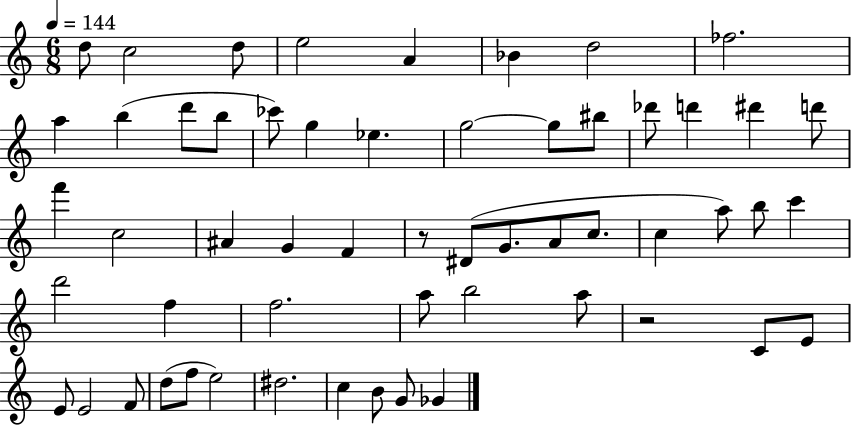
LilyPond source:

{
  \clef treble
  \numericTimeSignature
  \time 6/8
  \key c \major
  \tempo 4 = 144
  d''8 c''2 d''8 | e''2 a'4 | bes'4 d''2 | fes''2. | \break a''4 b''4( d'''8 b''8 | ces'''8) g''4 ees''4. | g''2~ g''8 bis''8 | des'''8 d'''4 dis'''4 d'''8 | \break f'''4 c''2 | ais'4 g'4 f'4 | r8 dis'8( g'8. a'8 c''8. | c''4 a''8) b''8 c'''4 | \break d'''2 f''4 | f''2. | a''8 b''2 a''8 | r2 c'8 e'8 | \break e'8 e'2 f'8 | d''8( f''8 e''2) | dis''2. | c''4 b'8 g'8 ges'4 | \break \bar "|."
}